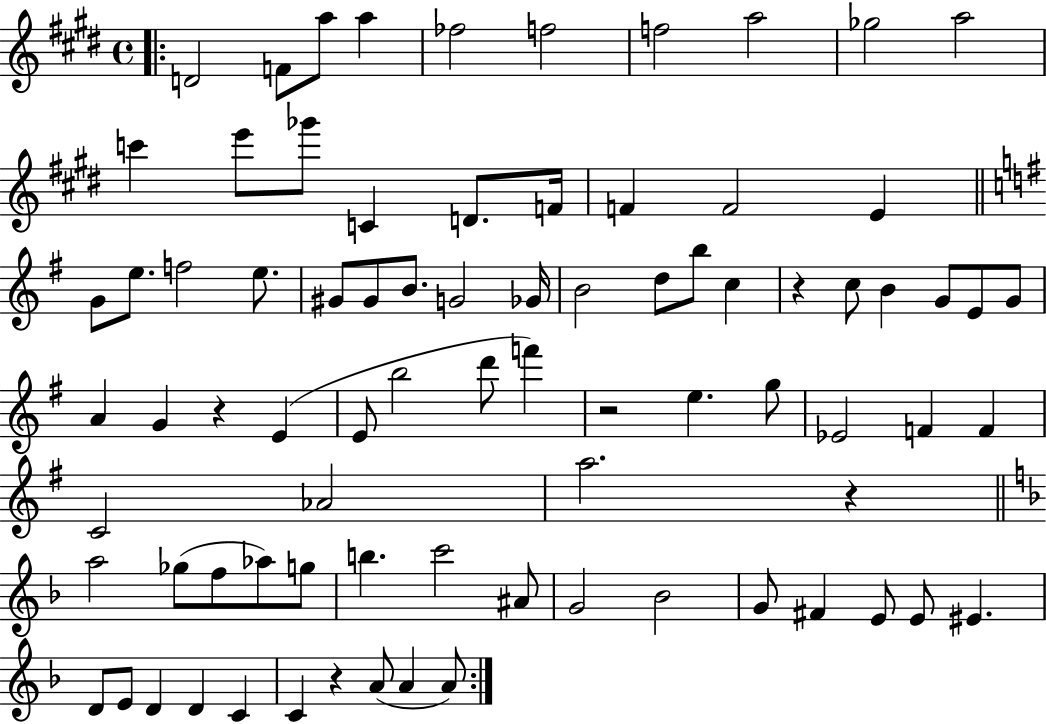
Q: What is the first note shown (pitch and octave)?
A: D4